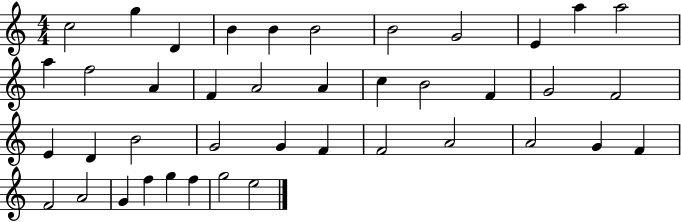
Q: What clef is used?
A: treble